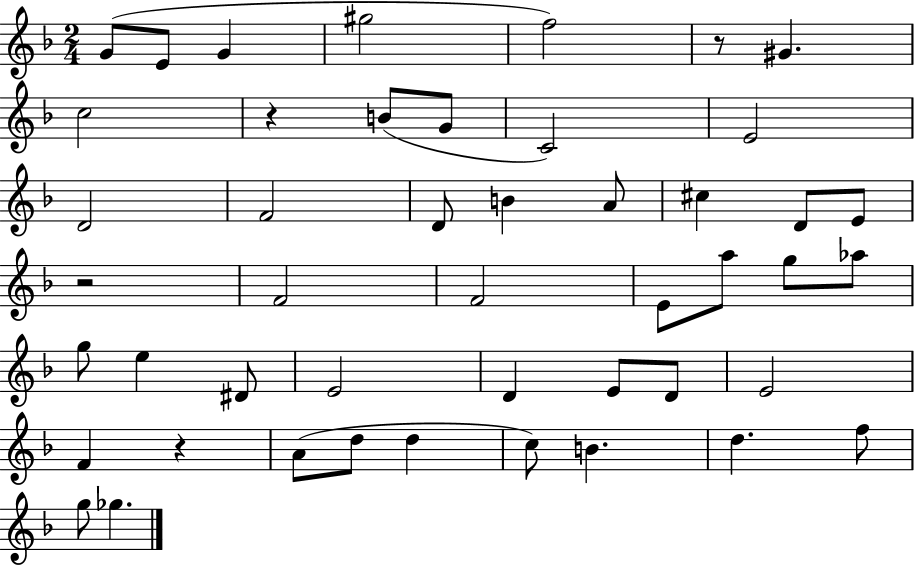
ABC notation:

X:1
T:
M:2/4
L:1/8
K:F
(G E G2 | ^g4 | f4) | z ^G3 |
c4 | z2 (=B G | C4) | E4 |
D4 | F4 | D =B2 A | ^c2 D E |
z4 | F4 | F4 | E a g _a |
g e2 ^D | E4 | D2 E D | E4 |
F2 z2 | (A d d2 | c) =B3 | d3 f |
g _g3 |]